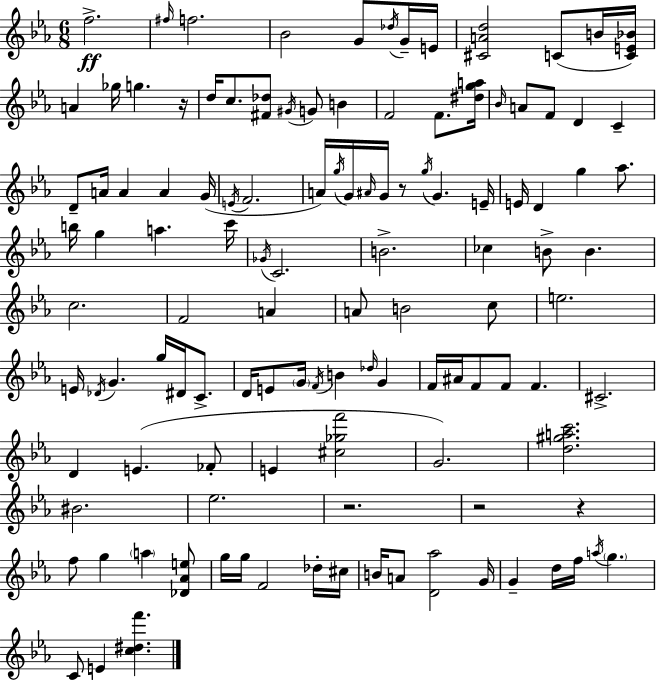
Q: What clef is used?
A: treble